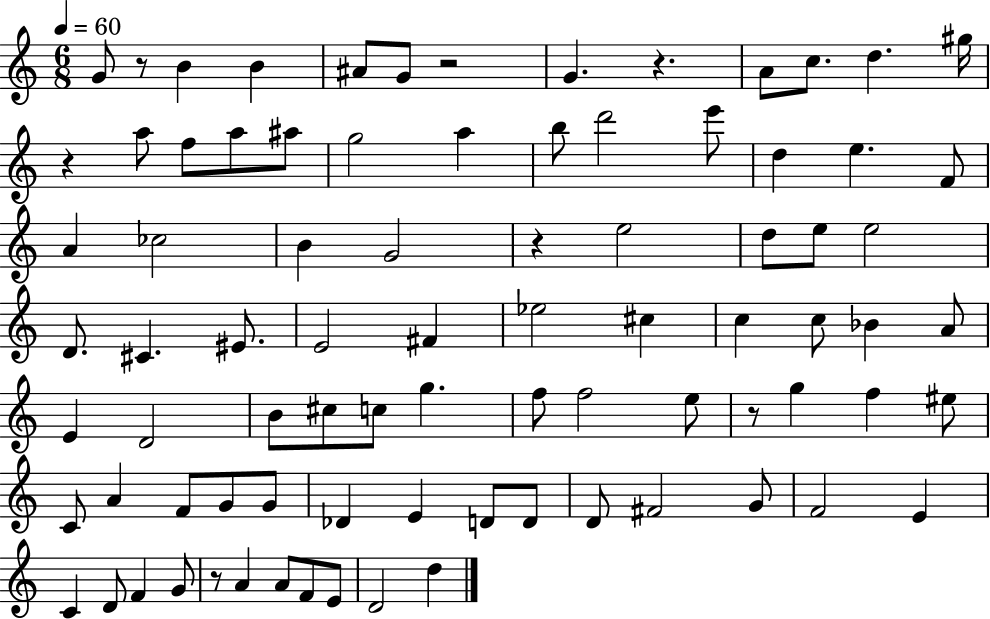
X:1
T:
M:6/8
L:1/8
Q:1/4=60
K:C
G z B2 B2 | ^A G z4 | G3 z3 | A c3/2 d3 ^g/2 |
z2 a f a ^a | g4 a2 | b d'4 e' | d2 e3 F |
A2 _c4 | B2 G4 | z2 e4 | d e e4 |
D3/2 ^C3 ^E3/2 | E4 ^F2 | _e4 ^c2 | c2 c _B2 A |
E2 D4 | B ^c =c g3 | f f4 e | z g2 f2 ^e |
C A2 F G G | _D2 E2 =D =D | D ^F4 G | F4 E2 |
C2 D F2 G | z A2 A F E | D4 d2 |]